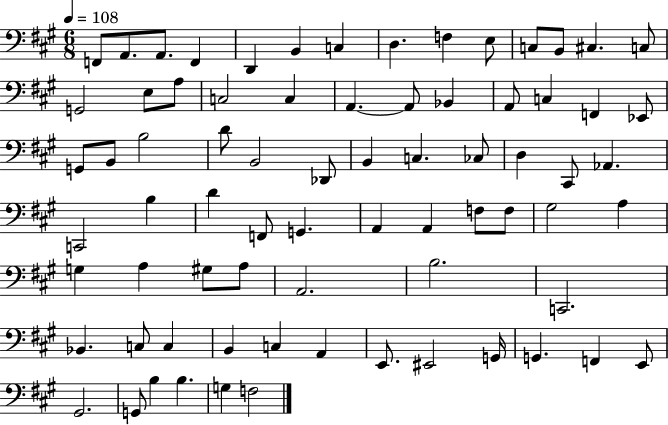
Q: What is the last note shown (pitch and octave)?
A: F3